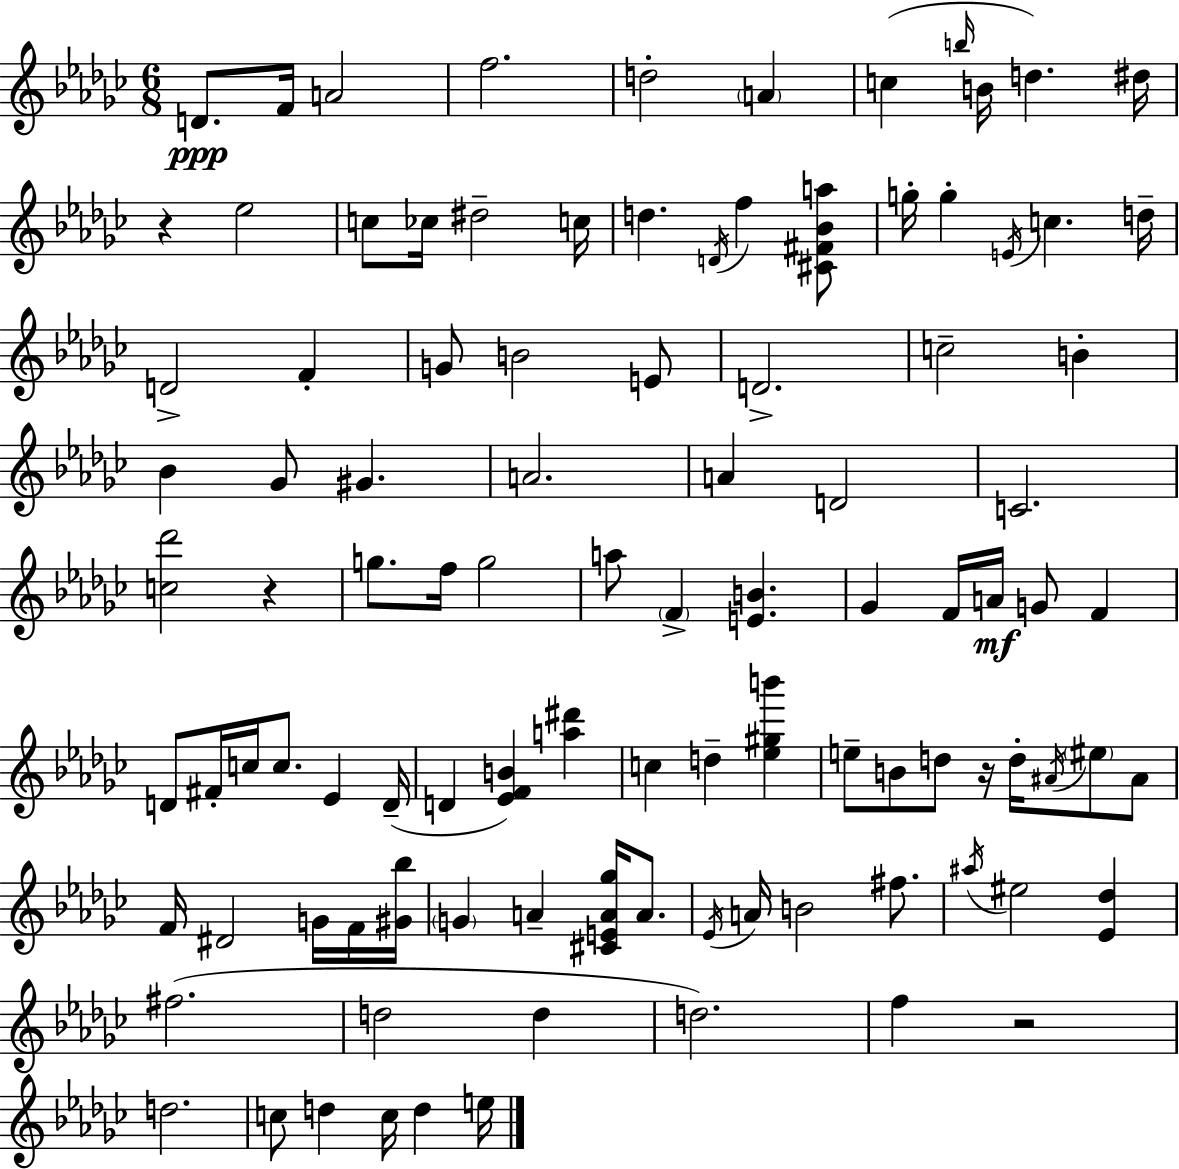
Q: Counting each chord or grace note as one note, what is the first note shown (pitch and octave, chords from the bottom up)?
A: D4